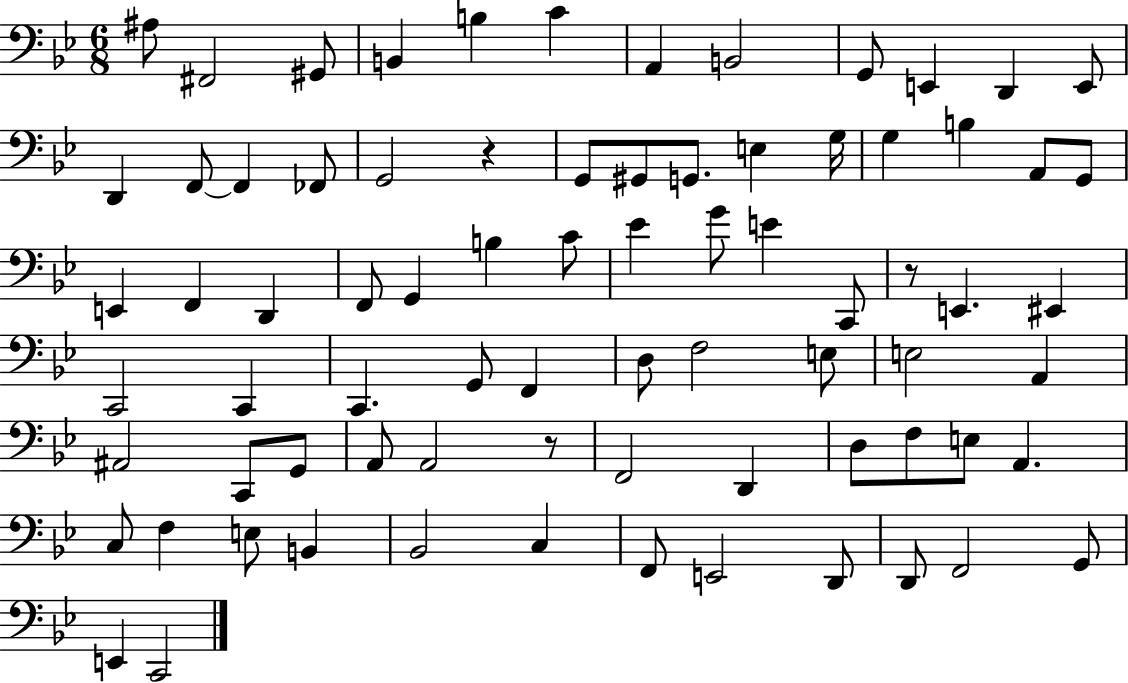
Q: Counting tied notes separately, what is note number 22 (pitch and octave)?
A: G3